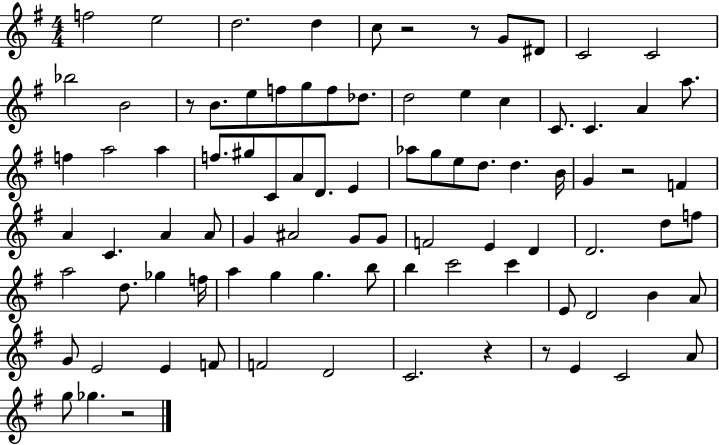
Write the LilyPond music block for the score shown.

{
  \clef treble
  \numericTimeSignature
  \time 4/4
  \key g \major
  f''2 e''2 | d''2. d''4 | c''8 r2 r8 g'8 dis'8 | c'2 c'2 | \break bes''2 b'2 | r8 b'8. e''8 f''8 g''8 f''8 des''8. | d''2 e''4 c''4 | c'8. c'4. a'4 a''8. | \break f''4 a''2 a''4 | f''8. gis''8 c'8 a'8 d'8. e'4 | aes''8 g''8 e''8 d''8. d''4. b'16 | g'4 r2 f'4 | \break a'4 c'4. a'4 a'8 | g'4 ais'2 g'8 g'8 | f'2 e'4 d'4 | d'2. d''8 f''8 | \break a''2 d''8. ges''4 f''16 | a''4 g''4 g''4. b''8 | b''4 c'''2 c'''4 | e'8 d'2 b'4 a'8 | \break g'8 e'2 e'4 f'8 | f'2 d'2 | c'2. r4 | r8 e'4 c'2 a'8 | \break g''8 ges''4. r2 | \bar "|."
}